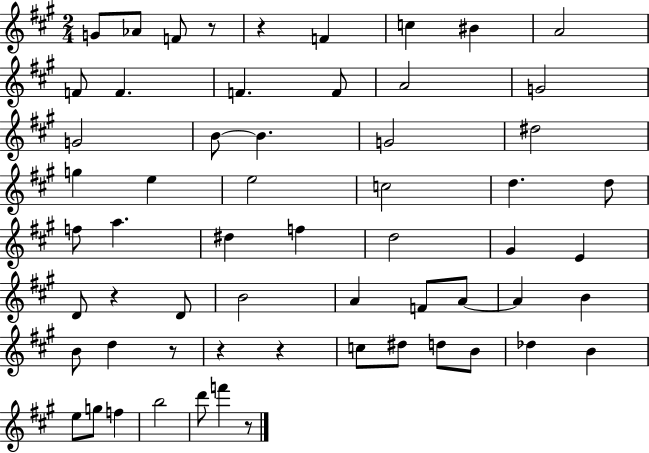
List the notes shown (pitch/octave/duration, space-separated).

G4/e Ab4/e F4/e R/e R/q F4/q C5/q B#4/q A4/h F4/e F4/q. F4/q. F4/e A4/h G4/h G4/h B4/e B4/q. G4/h D#5/h G5/q E5/q E5/h C5/h D5/q. D5/e F5/e A5/q. D#5/q F5/q D5/h G#4/q E4/q D4/e R/q D4/e B4/h A4/q F4/e A4/e A4/q B4/q B4/e D5/q R/e R/q R/q C5/e D#5/e D5/e B4/e Db5/q B4/q E5/e G5/e F5/q B5/h D6/e F6/q R/e